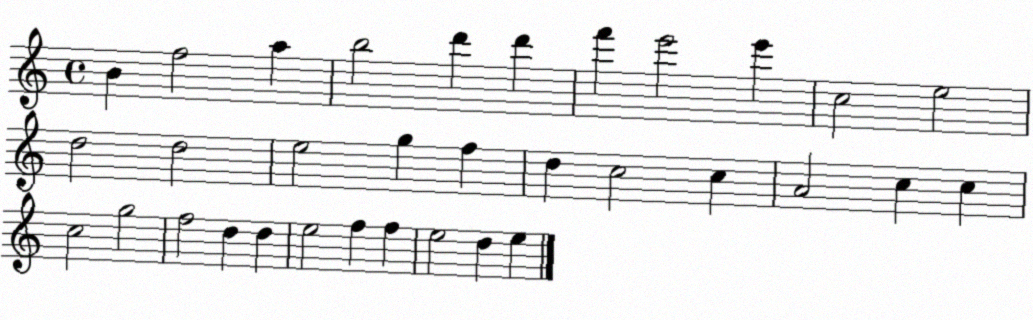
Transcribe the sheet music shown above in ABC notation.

X:1
T:
M:C
L:1/8
K:C
B2 f4 a2 | b4 d'2 d'2 | f'2 e'4 e'2 | c4 e4 |
d4 d4 | e4 g2 f2 | d2 c4 c2 | A4 c2 c2 |
c4 g4 | f4 d2 d2 | e4 f2 f2 | e4 d2 e2 |]